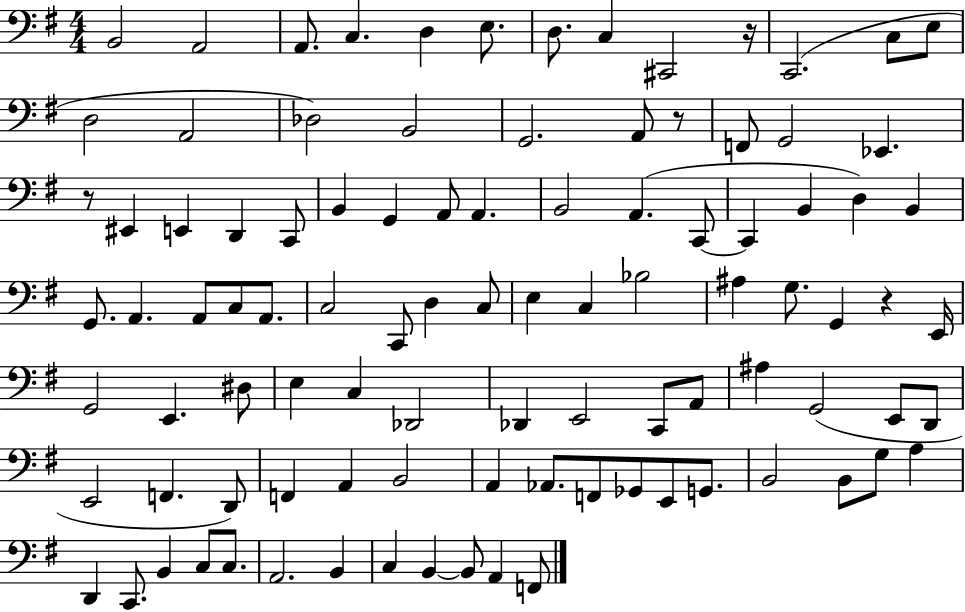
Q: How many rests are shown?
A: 4